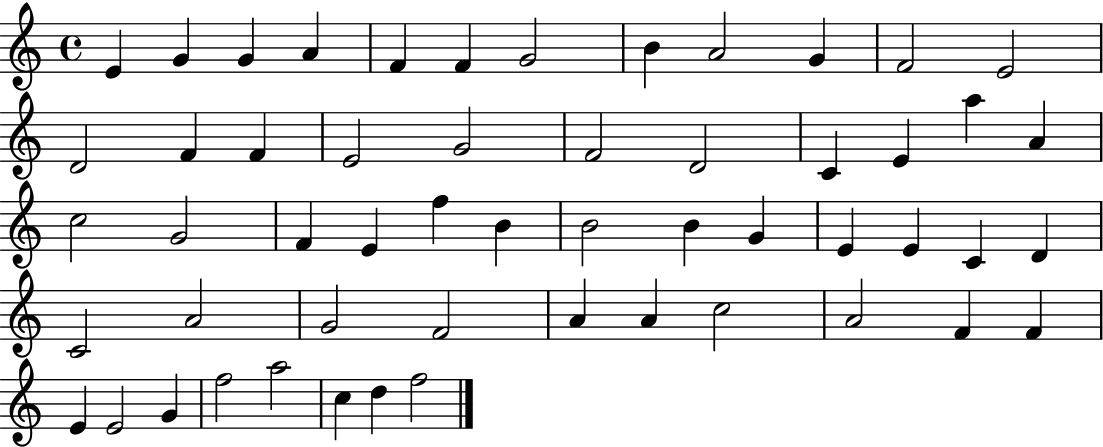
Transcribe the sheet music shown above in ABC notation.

X:1
T:
M:C
L:1/8
K:C
E2 G2 G2 A2 | F2 F2 G4 | B2 A4 G2 | F4 E4 |
D4 F2 F2 | E4 G4 | F4 D4 | C2 E2 a2 A2 |
c4 G4 | F2 E2 f2 B2 | B4 B2 G2 | E2 E2 C2 D2 |
C4 A4 | G4 F4 | A2 A2 c4 | A4 F2 F2 |
E2 E4 G2 | f4 a4 | c2 d2 f4 |]